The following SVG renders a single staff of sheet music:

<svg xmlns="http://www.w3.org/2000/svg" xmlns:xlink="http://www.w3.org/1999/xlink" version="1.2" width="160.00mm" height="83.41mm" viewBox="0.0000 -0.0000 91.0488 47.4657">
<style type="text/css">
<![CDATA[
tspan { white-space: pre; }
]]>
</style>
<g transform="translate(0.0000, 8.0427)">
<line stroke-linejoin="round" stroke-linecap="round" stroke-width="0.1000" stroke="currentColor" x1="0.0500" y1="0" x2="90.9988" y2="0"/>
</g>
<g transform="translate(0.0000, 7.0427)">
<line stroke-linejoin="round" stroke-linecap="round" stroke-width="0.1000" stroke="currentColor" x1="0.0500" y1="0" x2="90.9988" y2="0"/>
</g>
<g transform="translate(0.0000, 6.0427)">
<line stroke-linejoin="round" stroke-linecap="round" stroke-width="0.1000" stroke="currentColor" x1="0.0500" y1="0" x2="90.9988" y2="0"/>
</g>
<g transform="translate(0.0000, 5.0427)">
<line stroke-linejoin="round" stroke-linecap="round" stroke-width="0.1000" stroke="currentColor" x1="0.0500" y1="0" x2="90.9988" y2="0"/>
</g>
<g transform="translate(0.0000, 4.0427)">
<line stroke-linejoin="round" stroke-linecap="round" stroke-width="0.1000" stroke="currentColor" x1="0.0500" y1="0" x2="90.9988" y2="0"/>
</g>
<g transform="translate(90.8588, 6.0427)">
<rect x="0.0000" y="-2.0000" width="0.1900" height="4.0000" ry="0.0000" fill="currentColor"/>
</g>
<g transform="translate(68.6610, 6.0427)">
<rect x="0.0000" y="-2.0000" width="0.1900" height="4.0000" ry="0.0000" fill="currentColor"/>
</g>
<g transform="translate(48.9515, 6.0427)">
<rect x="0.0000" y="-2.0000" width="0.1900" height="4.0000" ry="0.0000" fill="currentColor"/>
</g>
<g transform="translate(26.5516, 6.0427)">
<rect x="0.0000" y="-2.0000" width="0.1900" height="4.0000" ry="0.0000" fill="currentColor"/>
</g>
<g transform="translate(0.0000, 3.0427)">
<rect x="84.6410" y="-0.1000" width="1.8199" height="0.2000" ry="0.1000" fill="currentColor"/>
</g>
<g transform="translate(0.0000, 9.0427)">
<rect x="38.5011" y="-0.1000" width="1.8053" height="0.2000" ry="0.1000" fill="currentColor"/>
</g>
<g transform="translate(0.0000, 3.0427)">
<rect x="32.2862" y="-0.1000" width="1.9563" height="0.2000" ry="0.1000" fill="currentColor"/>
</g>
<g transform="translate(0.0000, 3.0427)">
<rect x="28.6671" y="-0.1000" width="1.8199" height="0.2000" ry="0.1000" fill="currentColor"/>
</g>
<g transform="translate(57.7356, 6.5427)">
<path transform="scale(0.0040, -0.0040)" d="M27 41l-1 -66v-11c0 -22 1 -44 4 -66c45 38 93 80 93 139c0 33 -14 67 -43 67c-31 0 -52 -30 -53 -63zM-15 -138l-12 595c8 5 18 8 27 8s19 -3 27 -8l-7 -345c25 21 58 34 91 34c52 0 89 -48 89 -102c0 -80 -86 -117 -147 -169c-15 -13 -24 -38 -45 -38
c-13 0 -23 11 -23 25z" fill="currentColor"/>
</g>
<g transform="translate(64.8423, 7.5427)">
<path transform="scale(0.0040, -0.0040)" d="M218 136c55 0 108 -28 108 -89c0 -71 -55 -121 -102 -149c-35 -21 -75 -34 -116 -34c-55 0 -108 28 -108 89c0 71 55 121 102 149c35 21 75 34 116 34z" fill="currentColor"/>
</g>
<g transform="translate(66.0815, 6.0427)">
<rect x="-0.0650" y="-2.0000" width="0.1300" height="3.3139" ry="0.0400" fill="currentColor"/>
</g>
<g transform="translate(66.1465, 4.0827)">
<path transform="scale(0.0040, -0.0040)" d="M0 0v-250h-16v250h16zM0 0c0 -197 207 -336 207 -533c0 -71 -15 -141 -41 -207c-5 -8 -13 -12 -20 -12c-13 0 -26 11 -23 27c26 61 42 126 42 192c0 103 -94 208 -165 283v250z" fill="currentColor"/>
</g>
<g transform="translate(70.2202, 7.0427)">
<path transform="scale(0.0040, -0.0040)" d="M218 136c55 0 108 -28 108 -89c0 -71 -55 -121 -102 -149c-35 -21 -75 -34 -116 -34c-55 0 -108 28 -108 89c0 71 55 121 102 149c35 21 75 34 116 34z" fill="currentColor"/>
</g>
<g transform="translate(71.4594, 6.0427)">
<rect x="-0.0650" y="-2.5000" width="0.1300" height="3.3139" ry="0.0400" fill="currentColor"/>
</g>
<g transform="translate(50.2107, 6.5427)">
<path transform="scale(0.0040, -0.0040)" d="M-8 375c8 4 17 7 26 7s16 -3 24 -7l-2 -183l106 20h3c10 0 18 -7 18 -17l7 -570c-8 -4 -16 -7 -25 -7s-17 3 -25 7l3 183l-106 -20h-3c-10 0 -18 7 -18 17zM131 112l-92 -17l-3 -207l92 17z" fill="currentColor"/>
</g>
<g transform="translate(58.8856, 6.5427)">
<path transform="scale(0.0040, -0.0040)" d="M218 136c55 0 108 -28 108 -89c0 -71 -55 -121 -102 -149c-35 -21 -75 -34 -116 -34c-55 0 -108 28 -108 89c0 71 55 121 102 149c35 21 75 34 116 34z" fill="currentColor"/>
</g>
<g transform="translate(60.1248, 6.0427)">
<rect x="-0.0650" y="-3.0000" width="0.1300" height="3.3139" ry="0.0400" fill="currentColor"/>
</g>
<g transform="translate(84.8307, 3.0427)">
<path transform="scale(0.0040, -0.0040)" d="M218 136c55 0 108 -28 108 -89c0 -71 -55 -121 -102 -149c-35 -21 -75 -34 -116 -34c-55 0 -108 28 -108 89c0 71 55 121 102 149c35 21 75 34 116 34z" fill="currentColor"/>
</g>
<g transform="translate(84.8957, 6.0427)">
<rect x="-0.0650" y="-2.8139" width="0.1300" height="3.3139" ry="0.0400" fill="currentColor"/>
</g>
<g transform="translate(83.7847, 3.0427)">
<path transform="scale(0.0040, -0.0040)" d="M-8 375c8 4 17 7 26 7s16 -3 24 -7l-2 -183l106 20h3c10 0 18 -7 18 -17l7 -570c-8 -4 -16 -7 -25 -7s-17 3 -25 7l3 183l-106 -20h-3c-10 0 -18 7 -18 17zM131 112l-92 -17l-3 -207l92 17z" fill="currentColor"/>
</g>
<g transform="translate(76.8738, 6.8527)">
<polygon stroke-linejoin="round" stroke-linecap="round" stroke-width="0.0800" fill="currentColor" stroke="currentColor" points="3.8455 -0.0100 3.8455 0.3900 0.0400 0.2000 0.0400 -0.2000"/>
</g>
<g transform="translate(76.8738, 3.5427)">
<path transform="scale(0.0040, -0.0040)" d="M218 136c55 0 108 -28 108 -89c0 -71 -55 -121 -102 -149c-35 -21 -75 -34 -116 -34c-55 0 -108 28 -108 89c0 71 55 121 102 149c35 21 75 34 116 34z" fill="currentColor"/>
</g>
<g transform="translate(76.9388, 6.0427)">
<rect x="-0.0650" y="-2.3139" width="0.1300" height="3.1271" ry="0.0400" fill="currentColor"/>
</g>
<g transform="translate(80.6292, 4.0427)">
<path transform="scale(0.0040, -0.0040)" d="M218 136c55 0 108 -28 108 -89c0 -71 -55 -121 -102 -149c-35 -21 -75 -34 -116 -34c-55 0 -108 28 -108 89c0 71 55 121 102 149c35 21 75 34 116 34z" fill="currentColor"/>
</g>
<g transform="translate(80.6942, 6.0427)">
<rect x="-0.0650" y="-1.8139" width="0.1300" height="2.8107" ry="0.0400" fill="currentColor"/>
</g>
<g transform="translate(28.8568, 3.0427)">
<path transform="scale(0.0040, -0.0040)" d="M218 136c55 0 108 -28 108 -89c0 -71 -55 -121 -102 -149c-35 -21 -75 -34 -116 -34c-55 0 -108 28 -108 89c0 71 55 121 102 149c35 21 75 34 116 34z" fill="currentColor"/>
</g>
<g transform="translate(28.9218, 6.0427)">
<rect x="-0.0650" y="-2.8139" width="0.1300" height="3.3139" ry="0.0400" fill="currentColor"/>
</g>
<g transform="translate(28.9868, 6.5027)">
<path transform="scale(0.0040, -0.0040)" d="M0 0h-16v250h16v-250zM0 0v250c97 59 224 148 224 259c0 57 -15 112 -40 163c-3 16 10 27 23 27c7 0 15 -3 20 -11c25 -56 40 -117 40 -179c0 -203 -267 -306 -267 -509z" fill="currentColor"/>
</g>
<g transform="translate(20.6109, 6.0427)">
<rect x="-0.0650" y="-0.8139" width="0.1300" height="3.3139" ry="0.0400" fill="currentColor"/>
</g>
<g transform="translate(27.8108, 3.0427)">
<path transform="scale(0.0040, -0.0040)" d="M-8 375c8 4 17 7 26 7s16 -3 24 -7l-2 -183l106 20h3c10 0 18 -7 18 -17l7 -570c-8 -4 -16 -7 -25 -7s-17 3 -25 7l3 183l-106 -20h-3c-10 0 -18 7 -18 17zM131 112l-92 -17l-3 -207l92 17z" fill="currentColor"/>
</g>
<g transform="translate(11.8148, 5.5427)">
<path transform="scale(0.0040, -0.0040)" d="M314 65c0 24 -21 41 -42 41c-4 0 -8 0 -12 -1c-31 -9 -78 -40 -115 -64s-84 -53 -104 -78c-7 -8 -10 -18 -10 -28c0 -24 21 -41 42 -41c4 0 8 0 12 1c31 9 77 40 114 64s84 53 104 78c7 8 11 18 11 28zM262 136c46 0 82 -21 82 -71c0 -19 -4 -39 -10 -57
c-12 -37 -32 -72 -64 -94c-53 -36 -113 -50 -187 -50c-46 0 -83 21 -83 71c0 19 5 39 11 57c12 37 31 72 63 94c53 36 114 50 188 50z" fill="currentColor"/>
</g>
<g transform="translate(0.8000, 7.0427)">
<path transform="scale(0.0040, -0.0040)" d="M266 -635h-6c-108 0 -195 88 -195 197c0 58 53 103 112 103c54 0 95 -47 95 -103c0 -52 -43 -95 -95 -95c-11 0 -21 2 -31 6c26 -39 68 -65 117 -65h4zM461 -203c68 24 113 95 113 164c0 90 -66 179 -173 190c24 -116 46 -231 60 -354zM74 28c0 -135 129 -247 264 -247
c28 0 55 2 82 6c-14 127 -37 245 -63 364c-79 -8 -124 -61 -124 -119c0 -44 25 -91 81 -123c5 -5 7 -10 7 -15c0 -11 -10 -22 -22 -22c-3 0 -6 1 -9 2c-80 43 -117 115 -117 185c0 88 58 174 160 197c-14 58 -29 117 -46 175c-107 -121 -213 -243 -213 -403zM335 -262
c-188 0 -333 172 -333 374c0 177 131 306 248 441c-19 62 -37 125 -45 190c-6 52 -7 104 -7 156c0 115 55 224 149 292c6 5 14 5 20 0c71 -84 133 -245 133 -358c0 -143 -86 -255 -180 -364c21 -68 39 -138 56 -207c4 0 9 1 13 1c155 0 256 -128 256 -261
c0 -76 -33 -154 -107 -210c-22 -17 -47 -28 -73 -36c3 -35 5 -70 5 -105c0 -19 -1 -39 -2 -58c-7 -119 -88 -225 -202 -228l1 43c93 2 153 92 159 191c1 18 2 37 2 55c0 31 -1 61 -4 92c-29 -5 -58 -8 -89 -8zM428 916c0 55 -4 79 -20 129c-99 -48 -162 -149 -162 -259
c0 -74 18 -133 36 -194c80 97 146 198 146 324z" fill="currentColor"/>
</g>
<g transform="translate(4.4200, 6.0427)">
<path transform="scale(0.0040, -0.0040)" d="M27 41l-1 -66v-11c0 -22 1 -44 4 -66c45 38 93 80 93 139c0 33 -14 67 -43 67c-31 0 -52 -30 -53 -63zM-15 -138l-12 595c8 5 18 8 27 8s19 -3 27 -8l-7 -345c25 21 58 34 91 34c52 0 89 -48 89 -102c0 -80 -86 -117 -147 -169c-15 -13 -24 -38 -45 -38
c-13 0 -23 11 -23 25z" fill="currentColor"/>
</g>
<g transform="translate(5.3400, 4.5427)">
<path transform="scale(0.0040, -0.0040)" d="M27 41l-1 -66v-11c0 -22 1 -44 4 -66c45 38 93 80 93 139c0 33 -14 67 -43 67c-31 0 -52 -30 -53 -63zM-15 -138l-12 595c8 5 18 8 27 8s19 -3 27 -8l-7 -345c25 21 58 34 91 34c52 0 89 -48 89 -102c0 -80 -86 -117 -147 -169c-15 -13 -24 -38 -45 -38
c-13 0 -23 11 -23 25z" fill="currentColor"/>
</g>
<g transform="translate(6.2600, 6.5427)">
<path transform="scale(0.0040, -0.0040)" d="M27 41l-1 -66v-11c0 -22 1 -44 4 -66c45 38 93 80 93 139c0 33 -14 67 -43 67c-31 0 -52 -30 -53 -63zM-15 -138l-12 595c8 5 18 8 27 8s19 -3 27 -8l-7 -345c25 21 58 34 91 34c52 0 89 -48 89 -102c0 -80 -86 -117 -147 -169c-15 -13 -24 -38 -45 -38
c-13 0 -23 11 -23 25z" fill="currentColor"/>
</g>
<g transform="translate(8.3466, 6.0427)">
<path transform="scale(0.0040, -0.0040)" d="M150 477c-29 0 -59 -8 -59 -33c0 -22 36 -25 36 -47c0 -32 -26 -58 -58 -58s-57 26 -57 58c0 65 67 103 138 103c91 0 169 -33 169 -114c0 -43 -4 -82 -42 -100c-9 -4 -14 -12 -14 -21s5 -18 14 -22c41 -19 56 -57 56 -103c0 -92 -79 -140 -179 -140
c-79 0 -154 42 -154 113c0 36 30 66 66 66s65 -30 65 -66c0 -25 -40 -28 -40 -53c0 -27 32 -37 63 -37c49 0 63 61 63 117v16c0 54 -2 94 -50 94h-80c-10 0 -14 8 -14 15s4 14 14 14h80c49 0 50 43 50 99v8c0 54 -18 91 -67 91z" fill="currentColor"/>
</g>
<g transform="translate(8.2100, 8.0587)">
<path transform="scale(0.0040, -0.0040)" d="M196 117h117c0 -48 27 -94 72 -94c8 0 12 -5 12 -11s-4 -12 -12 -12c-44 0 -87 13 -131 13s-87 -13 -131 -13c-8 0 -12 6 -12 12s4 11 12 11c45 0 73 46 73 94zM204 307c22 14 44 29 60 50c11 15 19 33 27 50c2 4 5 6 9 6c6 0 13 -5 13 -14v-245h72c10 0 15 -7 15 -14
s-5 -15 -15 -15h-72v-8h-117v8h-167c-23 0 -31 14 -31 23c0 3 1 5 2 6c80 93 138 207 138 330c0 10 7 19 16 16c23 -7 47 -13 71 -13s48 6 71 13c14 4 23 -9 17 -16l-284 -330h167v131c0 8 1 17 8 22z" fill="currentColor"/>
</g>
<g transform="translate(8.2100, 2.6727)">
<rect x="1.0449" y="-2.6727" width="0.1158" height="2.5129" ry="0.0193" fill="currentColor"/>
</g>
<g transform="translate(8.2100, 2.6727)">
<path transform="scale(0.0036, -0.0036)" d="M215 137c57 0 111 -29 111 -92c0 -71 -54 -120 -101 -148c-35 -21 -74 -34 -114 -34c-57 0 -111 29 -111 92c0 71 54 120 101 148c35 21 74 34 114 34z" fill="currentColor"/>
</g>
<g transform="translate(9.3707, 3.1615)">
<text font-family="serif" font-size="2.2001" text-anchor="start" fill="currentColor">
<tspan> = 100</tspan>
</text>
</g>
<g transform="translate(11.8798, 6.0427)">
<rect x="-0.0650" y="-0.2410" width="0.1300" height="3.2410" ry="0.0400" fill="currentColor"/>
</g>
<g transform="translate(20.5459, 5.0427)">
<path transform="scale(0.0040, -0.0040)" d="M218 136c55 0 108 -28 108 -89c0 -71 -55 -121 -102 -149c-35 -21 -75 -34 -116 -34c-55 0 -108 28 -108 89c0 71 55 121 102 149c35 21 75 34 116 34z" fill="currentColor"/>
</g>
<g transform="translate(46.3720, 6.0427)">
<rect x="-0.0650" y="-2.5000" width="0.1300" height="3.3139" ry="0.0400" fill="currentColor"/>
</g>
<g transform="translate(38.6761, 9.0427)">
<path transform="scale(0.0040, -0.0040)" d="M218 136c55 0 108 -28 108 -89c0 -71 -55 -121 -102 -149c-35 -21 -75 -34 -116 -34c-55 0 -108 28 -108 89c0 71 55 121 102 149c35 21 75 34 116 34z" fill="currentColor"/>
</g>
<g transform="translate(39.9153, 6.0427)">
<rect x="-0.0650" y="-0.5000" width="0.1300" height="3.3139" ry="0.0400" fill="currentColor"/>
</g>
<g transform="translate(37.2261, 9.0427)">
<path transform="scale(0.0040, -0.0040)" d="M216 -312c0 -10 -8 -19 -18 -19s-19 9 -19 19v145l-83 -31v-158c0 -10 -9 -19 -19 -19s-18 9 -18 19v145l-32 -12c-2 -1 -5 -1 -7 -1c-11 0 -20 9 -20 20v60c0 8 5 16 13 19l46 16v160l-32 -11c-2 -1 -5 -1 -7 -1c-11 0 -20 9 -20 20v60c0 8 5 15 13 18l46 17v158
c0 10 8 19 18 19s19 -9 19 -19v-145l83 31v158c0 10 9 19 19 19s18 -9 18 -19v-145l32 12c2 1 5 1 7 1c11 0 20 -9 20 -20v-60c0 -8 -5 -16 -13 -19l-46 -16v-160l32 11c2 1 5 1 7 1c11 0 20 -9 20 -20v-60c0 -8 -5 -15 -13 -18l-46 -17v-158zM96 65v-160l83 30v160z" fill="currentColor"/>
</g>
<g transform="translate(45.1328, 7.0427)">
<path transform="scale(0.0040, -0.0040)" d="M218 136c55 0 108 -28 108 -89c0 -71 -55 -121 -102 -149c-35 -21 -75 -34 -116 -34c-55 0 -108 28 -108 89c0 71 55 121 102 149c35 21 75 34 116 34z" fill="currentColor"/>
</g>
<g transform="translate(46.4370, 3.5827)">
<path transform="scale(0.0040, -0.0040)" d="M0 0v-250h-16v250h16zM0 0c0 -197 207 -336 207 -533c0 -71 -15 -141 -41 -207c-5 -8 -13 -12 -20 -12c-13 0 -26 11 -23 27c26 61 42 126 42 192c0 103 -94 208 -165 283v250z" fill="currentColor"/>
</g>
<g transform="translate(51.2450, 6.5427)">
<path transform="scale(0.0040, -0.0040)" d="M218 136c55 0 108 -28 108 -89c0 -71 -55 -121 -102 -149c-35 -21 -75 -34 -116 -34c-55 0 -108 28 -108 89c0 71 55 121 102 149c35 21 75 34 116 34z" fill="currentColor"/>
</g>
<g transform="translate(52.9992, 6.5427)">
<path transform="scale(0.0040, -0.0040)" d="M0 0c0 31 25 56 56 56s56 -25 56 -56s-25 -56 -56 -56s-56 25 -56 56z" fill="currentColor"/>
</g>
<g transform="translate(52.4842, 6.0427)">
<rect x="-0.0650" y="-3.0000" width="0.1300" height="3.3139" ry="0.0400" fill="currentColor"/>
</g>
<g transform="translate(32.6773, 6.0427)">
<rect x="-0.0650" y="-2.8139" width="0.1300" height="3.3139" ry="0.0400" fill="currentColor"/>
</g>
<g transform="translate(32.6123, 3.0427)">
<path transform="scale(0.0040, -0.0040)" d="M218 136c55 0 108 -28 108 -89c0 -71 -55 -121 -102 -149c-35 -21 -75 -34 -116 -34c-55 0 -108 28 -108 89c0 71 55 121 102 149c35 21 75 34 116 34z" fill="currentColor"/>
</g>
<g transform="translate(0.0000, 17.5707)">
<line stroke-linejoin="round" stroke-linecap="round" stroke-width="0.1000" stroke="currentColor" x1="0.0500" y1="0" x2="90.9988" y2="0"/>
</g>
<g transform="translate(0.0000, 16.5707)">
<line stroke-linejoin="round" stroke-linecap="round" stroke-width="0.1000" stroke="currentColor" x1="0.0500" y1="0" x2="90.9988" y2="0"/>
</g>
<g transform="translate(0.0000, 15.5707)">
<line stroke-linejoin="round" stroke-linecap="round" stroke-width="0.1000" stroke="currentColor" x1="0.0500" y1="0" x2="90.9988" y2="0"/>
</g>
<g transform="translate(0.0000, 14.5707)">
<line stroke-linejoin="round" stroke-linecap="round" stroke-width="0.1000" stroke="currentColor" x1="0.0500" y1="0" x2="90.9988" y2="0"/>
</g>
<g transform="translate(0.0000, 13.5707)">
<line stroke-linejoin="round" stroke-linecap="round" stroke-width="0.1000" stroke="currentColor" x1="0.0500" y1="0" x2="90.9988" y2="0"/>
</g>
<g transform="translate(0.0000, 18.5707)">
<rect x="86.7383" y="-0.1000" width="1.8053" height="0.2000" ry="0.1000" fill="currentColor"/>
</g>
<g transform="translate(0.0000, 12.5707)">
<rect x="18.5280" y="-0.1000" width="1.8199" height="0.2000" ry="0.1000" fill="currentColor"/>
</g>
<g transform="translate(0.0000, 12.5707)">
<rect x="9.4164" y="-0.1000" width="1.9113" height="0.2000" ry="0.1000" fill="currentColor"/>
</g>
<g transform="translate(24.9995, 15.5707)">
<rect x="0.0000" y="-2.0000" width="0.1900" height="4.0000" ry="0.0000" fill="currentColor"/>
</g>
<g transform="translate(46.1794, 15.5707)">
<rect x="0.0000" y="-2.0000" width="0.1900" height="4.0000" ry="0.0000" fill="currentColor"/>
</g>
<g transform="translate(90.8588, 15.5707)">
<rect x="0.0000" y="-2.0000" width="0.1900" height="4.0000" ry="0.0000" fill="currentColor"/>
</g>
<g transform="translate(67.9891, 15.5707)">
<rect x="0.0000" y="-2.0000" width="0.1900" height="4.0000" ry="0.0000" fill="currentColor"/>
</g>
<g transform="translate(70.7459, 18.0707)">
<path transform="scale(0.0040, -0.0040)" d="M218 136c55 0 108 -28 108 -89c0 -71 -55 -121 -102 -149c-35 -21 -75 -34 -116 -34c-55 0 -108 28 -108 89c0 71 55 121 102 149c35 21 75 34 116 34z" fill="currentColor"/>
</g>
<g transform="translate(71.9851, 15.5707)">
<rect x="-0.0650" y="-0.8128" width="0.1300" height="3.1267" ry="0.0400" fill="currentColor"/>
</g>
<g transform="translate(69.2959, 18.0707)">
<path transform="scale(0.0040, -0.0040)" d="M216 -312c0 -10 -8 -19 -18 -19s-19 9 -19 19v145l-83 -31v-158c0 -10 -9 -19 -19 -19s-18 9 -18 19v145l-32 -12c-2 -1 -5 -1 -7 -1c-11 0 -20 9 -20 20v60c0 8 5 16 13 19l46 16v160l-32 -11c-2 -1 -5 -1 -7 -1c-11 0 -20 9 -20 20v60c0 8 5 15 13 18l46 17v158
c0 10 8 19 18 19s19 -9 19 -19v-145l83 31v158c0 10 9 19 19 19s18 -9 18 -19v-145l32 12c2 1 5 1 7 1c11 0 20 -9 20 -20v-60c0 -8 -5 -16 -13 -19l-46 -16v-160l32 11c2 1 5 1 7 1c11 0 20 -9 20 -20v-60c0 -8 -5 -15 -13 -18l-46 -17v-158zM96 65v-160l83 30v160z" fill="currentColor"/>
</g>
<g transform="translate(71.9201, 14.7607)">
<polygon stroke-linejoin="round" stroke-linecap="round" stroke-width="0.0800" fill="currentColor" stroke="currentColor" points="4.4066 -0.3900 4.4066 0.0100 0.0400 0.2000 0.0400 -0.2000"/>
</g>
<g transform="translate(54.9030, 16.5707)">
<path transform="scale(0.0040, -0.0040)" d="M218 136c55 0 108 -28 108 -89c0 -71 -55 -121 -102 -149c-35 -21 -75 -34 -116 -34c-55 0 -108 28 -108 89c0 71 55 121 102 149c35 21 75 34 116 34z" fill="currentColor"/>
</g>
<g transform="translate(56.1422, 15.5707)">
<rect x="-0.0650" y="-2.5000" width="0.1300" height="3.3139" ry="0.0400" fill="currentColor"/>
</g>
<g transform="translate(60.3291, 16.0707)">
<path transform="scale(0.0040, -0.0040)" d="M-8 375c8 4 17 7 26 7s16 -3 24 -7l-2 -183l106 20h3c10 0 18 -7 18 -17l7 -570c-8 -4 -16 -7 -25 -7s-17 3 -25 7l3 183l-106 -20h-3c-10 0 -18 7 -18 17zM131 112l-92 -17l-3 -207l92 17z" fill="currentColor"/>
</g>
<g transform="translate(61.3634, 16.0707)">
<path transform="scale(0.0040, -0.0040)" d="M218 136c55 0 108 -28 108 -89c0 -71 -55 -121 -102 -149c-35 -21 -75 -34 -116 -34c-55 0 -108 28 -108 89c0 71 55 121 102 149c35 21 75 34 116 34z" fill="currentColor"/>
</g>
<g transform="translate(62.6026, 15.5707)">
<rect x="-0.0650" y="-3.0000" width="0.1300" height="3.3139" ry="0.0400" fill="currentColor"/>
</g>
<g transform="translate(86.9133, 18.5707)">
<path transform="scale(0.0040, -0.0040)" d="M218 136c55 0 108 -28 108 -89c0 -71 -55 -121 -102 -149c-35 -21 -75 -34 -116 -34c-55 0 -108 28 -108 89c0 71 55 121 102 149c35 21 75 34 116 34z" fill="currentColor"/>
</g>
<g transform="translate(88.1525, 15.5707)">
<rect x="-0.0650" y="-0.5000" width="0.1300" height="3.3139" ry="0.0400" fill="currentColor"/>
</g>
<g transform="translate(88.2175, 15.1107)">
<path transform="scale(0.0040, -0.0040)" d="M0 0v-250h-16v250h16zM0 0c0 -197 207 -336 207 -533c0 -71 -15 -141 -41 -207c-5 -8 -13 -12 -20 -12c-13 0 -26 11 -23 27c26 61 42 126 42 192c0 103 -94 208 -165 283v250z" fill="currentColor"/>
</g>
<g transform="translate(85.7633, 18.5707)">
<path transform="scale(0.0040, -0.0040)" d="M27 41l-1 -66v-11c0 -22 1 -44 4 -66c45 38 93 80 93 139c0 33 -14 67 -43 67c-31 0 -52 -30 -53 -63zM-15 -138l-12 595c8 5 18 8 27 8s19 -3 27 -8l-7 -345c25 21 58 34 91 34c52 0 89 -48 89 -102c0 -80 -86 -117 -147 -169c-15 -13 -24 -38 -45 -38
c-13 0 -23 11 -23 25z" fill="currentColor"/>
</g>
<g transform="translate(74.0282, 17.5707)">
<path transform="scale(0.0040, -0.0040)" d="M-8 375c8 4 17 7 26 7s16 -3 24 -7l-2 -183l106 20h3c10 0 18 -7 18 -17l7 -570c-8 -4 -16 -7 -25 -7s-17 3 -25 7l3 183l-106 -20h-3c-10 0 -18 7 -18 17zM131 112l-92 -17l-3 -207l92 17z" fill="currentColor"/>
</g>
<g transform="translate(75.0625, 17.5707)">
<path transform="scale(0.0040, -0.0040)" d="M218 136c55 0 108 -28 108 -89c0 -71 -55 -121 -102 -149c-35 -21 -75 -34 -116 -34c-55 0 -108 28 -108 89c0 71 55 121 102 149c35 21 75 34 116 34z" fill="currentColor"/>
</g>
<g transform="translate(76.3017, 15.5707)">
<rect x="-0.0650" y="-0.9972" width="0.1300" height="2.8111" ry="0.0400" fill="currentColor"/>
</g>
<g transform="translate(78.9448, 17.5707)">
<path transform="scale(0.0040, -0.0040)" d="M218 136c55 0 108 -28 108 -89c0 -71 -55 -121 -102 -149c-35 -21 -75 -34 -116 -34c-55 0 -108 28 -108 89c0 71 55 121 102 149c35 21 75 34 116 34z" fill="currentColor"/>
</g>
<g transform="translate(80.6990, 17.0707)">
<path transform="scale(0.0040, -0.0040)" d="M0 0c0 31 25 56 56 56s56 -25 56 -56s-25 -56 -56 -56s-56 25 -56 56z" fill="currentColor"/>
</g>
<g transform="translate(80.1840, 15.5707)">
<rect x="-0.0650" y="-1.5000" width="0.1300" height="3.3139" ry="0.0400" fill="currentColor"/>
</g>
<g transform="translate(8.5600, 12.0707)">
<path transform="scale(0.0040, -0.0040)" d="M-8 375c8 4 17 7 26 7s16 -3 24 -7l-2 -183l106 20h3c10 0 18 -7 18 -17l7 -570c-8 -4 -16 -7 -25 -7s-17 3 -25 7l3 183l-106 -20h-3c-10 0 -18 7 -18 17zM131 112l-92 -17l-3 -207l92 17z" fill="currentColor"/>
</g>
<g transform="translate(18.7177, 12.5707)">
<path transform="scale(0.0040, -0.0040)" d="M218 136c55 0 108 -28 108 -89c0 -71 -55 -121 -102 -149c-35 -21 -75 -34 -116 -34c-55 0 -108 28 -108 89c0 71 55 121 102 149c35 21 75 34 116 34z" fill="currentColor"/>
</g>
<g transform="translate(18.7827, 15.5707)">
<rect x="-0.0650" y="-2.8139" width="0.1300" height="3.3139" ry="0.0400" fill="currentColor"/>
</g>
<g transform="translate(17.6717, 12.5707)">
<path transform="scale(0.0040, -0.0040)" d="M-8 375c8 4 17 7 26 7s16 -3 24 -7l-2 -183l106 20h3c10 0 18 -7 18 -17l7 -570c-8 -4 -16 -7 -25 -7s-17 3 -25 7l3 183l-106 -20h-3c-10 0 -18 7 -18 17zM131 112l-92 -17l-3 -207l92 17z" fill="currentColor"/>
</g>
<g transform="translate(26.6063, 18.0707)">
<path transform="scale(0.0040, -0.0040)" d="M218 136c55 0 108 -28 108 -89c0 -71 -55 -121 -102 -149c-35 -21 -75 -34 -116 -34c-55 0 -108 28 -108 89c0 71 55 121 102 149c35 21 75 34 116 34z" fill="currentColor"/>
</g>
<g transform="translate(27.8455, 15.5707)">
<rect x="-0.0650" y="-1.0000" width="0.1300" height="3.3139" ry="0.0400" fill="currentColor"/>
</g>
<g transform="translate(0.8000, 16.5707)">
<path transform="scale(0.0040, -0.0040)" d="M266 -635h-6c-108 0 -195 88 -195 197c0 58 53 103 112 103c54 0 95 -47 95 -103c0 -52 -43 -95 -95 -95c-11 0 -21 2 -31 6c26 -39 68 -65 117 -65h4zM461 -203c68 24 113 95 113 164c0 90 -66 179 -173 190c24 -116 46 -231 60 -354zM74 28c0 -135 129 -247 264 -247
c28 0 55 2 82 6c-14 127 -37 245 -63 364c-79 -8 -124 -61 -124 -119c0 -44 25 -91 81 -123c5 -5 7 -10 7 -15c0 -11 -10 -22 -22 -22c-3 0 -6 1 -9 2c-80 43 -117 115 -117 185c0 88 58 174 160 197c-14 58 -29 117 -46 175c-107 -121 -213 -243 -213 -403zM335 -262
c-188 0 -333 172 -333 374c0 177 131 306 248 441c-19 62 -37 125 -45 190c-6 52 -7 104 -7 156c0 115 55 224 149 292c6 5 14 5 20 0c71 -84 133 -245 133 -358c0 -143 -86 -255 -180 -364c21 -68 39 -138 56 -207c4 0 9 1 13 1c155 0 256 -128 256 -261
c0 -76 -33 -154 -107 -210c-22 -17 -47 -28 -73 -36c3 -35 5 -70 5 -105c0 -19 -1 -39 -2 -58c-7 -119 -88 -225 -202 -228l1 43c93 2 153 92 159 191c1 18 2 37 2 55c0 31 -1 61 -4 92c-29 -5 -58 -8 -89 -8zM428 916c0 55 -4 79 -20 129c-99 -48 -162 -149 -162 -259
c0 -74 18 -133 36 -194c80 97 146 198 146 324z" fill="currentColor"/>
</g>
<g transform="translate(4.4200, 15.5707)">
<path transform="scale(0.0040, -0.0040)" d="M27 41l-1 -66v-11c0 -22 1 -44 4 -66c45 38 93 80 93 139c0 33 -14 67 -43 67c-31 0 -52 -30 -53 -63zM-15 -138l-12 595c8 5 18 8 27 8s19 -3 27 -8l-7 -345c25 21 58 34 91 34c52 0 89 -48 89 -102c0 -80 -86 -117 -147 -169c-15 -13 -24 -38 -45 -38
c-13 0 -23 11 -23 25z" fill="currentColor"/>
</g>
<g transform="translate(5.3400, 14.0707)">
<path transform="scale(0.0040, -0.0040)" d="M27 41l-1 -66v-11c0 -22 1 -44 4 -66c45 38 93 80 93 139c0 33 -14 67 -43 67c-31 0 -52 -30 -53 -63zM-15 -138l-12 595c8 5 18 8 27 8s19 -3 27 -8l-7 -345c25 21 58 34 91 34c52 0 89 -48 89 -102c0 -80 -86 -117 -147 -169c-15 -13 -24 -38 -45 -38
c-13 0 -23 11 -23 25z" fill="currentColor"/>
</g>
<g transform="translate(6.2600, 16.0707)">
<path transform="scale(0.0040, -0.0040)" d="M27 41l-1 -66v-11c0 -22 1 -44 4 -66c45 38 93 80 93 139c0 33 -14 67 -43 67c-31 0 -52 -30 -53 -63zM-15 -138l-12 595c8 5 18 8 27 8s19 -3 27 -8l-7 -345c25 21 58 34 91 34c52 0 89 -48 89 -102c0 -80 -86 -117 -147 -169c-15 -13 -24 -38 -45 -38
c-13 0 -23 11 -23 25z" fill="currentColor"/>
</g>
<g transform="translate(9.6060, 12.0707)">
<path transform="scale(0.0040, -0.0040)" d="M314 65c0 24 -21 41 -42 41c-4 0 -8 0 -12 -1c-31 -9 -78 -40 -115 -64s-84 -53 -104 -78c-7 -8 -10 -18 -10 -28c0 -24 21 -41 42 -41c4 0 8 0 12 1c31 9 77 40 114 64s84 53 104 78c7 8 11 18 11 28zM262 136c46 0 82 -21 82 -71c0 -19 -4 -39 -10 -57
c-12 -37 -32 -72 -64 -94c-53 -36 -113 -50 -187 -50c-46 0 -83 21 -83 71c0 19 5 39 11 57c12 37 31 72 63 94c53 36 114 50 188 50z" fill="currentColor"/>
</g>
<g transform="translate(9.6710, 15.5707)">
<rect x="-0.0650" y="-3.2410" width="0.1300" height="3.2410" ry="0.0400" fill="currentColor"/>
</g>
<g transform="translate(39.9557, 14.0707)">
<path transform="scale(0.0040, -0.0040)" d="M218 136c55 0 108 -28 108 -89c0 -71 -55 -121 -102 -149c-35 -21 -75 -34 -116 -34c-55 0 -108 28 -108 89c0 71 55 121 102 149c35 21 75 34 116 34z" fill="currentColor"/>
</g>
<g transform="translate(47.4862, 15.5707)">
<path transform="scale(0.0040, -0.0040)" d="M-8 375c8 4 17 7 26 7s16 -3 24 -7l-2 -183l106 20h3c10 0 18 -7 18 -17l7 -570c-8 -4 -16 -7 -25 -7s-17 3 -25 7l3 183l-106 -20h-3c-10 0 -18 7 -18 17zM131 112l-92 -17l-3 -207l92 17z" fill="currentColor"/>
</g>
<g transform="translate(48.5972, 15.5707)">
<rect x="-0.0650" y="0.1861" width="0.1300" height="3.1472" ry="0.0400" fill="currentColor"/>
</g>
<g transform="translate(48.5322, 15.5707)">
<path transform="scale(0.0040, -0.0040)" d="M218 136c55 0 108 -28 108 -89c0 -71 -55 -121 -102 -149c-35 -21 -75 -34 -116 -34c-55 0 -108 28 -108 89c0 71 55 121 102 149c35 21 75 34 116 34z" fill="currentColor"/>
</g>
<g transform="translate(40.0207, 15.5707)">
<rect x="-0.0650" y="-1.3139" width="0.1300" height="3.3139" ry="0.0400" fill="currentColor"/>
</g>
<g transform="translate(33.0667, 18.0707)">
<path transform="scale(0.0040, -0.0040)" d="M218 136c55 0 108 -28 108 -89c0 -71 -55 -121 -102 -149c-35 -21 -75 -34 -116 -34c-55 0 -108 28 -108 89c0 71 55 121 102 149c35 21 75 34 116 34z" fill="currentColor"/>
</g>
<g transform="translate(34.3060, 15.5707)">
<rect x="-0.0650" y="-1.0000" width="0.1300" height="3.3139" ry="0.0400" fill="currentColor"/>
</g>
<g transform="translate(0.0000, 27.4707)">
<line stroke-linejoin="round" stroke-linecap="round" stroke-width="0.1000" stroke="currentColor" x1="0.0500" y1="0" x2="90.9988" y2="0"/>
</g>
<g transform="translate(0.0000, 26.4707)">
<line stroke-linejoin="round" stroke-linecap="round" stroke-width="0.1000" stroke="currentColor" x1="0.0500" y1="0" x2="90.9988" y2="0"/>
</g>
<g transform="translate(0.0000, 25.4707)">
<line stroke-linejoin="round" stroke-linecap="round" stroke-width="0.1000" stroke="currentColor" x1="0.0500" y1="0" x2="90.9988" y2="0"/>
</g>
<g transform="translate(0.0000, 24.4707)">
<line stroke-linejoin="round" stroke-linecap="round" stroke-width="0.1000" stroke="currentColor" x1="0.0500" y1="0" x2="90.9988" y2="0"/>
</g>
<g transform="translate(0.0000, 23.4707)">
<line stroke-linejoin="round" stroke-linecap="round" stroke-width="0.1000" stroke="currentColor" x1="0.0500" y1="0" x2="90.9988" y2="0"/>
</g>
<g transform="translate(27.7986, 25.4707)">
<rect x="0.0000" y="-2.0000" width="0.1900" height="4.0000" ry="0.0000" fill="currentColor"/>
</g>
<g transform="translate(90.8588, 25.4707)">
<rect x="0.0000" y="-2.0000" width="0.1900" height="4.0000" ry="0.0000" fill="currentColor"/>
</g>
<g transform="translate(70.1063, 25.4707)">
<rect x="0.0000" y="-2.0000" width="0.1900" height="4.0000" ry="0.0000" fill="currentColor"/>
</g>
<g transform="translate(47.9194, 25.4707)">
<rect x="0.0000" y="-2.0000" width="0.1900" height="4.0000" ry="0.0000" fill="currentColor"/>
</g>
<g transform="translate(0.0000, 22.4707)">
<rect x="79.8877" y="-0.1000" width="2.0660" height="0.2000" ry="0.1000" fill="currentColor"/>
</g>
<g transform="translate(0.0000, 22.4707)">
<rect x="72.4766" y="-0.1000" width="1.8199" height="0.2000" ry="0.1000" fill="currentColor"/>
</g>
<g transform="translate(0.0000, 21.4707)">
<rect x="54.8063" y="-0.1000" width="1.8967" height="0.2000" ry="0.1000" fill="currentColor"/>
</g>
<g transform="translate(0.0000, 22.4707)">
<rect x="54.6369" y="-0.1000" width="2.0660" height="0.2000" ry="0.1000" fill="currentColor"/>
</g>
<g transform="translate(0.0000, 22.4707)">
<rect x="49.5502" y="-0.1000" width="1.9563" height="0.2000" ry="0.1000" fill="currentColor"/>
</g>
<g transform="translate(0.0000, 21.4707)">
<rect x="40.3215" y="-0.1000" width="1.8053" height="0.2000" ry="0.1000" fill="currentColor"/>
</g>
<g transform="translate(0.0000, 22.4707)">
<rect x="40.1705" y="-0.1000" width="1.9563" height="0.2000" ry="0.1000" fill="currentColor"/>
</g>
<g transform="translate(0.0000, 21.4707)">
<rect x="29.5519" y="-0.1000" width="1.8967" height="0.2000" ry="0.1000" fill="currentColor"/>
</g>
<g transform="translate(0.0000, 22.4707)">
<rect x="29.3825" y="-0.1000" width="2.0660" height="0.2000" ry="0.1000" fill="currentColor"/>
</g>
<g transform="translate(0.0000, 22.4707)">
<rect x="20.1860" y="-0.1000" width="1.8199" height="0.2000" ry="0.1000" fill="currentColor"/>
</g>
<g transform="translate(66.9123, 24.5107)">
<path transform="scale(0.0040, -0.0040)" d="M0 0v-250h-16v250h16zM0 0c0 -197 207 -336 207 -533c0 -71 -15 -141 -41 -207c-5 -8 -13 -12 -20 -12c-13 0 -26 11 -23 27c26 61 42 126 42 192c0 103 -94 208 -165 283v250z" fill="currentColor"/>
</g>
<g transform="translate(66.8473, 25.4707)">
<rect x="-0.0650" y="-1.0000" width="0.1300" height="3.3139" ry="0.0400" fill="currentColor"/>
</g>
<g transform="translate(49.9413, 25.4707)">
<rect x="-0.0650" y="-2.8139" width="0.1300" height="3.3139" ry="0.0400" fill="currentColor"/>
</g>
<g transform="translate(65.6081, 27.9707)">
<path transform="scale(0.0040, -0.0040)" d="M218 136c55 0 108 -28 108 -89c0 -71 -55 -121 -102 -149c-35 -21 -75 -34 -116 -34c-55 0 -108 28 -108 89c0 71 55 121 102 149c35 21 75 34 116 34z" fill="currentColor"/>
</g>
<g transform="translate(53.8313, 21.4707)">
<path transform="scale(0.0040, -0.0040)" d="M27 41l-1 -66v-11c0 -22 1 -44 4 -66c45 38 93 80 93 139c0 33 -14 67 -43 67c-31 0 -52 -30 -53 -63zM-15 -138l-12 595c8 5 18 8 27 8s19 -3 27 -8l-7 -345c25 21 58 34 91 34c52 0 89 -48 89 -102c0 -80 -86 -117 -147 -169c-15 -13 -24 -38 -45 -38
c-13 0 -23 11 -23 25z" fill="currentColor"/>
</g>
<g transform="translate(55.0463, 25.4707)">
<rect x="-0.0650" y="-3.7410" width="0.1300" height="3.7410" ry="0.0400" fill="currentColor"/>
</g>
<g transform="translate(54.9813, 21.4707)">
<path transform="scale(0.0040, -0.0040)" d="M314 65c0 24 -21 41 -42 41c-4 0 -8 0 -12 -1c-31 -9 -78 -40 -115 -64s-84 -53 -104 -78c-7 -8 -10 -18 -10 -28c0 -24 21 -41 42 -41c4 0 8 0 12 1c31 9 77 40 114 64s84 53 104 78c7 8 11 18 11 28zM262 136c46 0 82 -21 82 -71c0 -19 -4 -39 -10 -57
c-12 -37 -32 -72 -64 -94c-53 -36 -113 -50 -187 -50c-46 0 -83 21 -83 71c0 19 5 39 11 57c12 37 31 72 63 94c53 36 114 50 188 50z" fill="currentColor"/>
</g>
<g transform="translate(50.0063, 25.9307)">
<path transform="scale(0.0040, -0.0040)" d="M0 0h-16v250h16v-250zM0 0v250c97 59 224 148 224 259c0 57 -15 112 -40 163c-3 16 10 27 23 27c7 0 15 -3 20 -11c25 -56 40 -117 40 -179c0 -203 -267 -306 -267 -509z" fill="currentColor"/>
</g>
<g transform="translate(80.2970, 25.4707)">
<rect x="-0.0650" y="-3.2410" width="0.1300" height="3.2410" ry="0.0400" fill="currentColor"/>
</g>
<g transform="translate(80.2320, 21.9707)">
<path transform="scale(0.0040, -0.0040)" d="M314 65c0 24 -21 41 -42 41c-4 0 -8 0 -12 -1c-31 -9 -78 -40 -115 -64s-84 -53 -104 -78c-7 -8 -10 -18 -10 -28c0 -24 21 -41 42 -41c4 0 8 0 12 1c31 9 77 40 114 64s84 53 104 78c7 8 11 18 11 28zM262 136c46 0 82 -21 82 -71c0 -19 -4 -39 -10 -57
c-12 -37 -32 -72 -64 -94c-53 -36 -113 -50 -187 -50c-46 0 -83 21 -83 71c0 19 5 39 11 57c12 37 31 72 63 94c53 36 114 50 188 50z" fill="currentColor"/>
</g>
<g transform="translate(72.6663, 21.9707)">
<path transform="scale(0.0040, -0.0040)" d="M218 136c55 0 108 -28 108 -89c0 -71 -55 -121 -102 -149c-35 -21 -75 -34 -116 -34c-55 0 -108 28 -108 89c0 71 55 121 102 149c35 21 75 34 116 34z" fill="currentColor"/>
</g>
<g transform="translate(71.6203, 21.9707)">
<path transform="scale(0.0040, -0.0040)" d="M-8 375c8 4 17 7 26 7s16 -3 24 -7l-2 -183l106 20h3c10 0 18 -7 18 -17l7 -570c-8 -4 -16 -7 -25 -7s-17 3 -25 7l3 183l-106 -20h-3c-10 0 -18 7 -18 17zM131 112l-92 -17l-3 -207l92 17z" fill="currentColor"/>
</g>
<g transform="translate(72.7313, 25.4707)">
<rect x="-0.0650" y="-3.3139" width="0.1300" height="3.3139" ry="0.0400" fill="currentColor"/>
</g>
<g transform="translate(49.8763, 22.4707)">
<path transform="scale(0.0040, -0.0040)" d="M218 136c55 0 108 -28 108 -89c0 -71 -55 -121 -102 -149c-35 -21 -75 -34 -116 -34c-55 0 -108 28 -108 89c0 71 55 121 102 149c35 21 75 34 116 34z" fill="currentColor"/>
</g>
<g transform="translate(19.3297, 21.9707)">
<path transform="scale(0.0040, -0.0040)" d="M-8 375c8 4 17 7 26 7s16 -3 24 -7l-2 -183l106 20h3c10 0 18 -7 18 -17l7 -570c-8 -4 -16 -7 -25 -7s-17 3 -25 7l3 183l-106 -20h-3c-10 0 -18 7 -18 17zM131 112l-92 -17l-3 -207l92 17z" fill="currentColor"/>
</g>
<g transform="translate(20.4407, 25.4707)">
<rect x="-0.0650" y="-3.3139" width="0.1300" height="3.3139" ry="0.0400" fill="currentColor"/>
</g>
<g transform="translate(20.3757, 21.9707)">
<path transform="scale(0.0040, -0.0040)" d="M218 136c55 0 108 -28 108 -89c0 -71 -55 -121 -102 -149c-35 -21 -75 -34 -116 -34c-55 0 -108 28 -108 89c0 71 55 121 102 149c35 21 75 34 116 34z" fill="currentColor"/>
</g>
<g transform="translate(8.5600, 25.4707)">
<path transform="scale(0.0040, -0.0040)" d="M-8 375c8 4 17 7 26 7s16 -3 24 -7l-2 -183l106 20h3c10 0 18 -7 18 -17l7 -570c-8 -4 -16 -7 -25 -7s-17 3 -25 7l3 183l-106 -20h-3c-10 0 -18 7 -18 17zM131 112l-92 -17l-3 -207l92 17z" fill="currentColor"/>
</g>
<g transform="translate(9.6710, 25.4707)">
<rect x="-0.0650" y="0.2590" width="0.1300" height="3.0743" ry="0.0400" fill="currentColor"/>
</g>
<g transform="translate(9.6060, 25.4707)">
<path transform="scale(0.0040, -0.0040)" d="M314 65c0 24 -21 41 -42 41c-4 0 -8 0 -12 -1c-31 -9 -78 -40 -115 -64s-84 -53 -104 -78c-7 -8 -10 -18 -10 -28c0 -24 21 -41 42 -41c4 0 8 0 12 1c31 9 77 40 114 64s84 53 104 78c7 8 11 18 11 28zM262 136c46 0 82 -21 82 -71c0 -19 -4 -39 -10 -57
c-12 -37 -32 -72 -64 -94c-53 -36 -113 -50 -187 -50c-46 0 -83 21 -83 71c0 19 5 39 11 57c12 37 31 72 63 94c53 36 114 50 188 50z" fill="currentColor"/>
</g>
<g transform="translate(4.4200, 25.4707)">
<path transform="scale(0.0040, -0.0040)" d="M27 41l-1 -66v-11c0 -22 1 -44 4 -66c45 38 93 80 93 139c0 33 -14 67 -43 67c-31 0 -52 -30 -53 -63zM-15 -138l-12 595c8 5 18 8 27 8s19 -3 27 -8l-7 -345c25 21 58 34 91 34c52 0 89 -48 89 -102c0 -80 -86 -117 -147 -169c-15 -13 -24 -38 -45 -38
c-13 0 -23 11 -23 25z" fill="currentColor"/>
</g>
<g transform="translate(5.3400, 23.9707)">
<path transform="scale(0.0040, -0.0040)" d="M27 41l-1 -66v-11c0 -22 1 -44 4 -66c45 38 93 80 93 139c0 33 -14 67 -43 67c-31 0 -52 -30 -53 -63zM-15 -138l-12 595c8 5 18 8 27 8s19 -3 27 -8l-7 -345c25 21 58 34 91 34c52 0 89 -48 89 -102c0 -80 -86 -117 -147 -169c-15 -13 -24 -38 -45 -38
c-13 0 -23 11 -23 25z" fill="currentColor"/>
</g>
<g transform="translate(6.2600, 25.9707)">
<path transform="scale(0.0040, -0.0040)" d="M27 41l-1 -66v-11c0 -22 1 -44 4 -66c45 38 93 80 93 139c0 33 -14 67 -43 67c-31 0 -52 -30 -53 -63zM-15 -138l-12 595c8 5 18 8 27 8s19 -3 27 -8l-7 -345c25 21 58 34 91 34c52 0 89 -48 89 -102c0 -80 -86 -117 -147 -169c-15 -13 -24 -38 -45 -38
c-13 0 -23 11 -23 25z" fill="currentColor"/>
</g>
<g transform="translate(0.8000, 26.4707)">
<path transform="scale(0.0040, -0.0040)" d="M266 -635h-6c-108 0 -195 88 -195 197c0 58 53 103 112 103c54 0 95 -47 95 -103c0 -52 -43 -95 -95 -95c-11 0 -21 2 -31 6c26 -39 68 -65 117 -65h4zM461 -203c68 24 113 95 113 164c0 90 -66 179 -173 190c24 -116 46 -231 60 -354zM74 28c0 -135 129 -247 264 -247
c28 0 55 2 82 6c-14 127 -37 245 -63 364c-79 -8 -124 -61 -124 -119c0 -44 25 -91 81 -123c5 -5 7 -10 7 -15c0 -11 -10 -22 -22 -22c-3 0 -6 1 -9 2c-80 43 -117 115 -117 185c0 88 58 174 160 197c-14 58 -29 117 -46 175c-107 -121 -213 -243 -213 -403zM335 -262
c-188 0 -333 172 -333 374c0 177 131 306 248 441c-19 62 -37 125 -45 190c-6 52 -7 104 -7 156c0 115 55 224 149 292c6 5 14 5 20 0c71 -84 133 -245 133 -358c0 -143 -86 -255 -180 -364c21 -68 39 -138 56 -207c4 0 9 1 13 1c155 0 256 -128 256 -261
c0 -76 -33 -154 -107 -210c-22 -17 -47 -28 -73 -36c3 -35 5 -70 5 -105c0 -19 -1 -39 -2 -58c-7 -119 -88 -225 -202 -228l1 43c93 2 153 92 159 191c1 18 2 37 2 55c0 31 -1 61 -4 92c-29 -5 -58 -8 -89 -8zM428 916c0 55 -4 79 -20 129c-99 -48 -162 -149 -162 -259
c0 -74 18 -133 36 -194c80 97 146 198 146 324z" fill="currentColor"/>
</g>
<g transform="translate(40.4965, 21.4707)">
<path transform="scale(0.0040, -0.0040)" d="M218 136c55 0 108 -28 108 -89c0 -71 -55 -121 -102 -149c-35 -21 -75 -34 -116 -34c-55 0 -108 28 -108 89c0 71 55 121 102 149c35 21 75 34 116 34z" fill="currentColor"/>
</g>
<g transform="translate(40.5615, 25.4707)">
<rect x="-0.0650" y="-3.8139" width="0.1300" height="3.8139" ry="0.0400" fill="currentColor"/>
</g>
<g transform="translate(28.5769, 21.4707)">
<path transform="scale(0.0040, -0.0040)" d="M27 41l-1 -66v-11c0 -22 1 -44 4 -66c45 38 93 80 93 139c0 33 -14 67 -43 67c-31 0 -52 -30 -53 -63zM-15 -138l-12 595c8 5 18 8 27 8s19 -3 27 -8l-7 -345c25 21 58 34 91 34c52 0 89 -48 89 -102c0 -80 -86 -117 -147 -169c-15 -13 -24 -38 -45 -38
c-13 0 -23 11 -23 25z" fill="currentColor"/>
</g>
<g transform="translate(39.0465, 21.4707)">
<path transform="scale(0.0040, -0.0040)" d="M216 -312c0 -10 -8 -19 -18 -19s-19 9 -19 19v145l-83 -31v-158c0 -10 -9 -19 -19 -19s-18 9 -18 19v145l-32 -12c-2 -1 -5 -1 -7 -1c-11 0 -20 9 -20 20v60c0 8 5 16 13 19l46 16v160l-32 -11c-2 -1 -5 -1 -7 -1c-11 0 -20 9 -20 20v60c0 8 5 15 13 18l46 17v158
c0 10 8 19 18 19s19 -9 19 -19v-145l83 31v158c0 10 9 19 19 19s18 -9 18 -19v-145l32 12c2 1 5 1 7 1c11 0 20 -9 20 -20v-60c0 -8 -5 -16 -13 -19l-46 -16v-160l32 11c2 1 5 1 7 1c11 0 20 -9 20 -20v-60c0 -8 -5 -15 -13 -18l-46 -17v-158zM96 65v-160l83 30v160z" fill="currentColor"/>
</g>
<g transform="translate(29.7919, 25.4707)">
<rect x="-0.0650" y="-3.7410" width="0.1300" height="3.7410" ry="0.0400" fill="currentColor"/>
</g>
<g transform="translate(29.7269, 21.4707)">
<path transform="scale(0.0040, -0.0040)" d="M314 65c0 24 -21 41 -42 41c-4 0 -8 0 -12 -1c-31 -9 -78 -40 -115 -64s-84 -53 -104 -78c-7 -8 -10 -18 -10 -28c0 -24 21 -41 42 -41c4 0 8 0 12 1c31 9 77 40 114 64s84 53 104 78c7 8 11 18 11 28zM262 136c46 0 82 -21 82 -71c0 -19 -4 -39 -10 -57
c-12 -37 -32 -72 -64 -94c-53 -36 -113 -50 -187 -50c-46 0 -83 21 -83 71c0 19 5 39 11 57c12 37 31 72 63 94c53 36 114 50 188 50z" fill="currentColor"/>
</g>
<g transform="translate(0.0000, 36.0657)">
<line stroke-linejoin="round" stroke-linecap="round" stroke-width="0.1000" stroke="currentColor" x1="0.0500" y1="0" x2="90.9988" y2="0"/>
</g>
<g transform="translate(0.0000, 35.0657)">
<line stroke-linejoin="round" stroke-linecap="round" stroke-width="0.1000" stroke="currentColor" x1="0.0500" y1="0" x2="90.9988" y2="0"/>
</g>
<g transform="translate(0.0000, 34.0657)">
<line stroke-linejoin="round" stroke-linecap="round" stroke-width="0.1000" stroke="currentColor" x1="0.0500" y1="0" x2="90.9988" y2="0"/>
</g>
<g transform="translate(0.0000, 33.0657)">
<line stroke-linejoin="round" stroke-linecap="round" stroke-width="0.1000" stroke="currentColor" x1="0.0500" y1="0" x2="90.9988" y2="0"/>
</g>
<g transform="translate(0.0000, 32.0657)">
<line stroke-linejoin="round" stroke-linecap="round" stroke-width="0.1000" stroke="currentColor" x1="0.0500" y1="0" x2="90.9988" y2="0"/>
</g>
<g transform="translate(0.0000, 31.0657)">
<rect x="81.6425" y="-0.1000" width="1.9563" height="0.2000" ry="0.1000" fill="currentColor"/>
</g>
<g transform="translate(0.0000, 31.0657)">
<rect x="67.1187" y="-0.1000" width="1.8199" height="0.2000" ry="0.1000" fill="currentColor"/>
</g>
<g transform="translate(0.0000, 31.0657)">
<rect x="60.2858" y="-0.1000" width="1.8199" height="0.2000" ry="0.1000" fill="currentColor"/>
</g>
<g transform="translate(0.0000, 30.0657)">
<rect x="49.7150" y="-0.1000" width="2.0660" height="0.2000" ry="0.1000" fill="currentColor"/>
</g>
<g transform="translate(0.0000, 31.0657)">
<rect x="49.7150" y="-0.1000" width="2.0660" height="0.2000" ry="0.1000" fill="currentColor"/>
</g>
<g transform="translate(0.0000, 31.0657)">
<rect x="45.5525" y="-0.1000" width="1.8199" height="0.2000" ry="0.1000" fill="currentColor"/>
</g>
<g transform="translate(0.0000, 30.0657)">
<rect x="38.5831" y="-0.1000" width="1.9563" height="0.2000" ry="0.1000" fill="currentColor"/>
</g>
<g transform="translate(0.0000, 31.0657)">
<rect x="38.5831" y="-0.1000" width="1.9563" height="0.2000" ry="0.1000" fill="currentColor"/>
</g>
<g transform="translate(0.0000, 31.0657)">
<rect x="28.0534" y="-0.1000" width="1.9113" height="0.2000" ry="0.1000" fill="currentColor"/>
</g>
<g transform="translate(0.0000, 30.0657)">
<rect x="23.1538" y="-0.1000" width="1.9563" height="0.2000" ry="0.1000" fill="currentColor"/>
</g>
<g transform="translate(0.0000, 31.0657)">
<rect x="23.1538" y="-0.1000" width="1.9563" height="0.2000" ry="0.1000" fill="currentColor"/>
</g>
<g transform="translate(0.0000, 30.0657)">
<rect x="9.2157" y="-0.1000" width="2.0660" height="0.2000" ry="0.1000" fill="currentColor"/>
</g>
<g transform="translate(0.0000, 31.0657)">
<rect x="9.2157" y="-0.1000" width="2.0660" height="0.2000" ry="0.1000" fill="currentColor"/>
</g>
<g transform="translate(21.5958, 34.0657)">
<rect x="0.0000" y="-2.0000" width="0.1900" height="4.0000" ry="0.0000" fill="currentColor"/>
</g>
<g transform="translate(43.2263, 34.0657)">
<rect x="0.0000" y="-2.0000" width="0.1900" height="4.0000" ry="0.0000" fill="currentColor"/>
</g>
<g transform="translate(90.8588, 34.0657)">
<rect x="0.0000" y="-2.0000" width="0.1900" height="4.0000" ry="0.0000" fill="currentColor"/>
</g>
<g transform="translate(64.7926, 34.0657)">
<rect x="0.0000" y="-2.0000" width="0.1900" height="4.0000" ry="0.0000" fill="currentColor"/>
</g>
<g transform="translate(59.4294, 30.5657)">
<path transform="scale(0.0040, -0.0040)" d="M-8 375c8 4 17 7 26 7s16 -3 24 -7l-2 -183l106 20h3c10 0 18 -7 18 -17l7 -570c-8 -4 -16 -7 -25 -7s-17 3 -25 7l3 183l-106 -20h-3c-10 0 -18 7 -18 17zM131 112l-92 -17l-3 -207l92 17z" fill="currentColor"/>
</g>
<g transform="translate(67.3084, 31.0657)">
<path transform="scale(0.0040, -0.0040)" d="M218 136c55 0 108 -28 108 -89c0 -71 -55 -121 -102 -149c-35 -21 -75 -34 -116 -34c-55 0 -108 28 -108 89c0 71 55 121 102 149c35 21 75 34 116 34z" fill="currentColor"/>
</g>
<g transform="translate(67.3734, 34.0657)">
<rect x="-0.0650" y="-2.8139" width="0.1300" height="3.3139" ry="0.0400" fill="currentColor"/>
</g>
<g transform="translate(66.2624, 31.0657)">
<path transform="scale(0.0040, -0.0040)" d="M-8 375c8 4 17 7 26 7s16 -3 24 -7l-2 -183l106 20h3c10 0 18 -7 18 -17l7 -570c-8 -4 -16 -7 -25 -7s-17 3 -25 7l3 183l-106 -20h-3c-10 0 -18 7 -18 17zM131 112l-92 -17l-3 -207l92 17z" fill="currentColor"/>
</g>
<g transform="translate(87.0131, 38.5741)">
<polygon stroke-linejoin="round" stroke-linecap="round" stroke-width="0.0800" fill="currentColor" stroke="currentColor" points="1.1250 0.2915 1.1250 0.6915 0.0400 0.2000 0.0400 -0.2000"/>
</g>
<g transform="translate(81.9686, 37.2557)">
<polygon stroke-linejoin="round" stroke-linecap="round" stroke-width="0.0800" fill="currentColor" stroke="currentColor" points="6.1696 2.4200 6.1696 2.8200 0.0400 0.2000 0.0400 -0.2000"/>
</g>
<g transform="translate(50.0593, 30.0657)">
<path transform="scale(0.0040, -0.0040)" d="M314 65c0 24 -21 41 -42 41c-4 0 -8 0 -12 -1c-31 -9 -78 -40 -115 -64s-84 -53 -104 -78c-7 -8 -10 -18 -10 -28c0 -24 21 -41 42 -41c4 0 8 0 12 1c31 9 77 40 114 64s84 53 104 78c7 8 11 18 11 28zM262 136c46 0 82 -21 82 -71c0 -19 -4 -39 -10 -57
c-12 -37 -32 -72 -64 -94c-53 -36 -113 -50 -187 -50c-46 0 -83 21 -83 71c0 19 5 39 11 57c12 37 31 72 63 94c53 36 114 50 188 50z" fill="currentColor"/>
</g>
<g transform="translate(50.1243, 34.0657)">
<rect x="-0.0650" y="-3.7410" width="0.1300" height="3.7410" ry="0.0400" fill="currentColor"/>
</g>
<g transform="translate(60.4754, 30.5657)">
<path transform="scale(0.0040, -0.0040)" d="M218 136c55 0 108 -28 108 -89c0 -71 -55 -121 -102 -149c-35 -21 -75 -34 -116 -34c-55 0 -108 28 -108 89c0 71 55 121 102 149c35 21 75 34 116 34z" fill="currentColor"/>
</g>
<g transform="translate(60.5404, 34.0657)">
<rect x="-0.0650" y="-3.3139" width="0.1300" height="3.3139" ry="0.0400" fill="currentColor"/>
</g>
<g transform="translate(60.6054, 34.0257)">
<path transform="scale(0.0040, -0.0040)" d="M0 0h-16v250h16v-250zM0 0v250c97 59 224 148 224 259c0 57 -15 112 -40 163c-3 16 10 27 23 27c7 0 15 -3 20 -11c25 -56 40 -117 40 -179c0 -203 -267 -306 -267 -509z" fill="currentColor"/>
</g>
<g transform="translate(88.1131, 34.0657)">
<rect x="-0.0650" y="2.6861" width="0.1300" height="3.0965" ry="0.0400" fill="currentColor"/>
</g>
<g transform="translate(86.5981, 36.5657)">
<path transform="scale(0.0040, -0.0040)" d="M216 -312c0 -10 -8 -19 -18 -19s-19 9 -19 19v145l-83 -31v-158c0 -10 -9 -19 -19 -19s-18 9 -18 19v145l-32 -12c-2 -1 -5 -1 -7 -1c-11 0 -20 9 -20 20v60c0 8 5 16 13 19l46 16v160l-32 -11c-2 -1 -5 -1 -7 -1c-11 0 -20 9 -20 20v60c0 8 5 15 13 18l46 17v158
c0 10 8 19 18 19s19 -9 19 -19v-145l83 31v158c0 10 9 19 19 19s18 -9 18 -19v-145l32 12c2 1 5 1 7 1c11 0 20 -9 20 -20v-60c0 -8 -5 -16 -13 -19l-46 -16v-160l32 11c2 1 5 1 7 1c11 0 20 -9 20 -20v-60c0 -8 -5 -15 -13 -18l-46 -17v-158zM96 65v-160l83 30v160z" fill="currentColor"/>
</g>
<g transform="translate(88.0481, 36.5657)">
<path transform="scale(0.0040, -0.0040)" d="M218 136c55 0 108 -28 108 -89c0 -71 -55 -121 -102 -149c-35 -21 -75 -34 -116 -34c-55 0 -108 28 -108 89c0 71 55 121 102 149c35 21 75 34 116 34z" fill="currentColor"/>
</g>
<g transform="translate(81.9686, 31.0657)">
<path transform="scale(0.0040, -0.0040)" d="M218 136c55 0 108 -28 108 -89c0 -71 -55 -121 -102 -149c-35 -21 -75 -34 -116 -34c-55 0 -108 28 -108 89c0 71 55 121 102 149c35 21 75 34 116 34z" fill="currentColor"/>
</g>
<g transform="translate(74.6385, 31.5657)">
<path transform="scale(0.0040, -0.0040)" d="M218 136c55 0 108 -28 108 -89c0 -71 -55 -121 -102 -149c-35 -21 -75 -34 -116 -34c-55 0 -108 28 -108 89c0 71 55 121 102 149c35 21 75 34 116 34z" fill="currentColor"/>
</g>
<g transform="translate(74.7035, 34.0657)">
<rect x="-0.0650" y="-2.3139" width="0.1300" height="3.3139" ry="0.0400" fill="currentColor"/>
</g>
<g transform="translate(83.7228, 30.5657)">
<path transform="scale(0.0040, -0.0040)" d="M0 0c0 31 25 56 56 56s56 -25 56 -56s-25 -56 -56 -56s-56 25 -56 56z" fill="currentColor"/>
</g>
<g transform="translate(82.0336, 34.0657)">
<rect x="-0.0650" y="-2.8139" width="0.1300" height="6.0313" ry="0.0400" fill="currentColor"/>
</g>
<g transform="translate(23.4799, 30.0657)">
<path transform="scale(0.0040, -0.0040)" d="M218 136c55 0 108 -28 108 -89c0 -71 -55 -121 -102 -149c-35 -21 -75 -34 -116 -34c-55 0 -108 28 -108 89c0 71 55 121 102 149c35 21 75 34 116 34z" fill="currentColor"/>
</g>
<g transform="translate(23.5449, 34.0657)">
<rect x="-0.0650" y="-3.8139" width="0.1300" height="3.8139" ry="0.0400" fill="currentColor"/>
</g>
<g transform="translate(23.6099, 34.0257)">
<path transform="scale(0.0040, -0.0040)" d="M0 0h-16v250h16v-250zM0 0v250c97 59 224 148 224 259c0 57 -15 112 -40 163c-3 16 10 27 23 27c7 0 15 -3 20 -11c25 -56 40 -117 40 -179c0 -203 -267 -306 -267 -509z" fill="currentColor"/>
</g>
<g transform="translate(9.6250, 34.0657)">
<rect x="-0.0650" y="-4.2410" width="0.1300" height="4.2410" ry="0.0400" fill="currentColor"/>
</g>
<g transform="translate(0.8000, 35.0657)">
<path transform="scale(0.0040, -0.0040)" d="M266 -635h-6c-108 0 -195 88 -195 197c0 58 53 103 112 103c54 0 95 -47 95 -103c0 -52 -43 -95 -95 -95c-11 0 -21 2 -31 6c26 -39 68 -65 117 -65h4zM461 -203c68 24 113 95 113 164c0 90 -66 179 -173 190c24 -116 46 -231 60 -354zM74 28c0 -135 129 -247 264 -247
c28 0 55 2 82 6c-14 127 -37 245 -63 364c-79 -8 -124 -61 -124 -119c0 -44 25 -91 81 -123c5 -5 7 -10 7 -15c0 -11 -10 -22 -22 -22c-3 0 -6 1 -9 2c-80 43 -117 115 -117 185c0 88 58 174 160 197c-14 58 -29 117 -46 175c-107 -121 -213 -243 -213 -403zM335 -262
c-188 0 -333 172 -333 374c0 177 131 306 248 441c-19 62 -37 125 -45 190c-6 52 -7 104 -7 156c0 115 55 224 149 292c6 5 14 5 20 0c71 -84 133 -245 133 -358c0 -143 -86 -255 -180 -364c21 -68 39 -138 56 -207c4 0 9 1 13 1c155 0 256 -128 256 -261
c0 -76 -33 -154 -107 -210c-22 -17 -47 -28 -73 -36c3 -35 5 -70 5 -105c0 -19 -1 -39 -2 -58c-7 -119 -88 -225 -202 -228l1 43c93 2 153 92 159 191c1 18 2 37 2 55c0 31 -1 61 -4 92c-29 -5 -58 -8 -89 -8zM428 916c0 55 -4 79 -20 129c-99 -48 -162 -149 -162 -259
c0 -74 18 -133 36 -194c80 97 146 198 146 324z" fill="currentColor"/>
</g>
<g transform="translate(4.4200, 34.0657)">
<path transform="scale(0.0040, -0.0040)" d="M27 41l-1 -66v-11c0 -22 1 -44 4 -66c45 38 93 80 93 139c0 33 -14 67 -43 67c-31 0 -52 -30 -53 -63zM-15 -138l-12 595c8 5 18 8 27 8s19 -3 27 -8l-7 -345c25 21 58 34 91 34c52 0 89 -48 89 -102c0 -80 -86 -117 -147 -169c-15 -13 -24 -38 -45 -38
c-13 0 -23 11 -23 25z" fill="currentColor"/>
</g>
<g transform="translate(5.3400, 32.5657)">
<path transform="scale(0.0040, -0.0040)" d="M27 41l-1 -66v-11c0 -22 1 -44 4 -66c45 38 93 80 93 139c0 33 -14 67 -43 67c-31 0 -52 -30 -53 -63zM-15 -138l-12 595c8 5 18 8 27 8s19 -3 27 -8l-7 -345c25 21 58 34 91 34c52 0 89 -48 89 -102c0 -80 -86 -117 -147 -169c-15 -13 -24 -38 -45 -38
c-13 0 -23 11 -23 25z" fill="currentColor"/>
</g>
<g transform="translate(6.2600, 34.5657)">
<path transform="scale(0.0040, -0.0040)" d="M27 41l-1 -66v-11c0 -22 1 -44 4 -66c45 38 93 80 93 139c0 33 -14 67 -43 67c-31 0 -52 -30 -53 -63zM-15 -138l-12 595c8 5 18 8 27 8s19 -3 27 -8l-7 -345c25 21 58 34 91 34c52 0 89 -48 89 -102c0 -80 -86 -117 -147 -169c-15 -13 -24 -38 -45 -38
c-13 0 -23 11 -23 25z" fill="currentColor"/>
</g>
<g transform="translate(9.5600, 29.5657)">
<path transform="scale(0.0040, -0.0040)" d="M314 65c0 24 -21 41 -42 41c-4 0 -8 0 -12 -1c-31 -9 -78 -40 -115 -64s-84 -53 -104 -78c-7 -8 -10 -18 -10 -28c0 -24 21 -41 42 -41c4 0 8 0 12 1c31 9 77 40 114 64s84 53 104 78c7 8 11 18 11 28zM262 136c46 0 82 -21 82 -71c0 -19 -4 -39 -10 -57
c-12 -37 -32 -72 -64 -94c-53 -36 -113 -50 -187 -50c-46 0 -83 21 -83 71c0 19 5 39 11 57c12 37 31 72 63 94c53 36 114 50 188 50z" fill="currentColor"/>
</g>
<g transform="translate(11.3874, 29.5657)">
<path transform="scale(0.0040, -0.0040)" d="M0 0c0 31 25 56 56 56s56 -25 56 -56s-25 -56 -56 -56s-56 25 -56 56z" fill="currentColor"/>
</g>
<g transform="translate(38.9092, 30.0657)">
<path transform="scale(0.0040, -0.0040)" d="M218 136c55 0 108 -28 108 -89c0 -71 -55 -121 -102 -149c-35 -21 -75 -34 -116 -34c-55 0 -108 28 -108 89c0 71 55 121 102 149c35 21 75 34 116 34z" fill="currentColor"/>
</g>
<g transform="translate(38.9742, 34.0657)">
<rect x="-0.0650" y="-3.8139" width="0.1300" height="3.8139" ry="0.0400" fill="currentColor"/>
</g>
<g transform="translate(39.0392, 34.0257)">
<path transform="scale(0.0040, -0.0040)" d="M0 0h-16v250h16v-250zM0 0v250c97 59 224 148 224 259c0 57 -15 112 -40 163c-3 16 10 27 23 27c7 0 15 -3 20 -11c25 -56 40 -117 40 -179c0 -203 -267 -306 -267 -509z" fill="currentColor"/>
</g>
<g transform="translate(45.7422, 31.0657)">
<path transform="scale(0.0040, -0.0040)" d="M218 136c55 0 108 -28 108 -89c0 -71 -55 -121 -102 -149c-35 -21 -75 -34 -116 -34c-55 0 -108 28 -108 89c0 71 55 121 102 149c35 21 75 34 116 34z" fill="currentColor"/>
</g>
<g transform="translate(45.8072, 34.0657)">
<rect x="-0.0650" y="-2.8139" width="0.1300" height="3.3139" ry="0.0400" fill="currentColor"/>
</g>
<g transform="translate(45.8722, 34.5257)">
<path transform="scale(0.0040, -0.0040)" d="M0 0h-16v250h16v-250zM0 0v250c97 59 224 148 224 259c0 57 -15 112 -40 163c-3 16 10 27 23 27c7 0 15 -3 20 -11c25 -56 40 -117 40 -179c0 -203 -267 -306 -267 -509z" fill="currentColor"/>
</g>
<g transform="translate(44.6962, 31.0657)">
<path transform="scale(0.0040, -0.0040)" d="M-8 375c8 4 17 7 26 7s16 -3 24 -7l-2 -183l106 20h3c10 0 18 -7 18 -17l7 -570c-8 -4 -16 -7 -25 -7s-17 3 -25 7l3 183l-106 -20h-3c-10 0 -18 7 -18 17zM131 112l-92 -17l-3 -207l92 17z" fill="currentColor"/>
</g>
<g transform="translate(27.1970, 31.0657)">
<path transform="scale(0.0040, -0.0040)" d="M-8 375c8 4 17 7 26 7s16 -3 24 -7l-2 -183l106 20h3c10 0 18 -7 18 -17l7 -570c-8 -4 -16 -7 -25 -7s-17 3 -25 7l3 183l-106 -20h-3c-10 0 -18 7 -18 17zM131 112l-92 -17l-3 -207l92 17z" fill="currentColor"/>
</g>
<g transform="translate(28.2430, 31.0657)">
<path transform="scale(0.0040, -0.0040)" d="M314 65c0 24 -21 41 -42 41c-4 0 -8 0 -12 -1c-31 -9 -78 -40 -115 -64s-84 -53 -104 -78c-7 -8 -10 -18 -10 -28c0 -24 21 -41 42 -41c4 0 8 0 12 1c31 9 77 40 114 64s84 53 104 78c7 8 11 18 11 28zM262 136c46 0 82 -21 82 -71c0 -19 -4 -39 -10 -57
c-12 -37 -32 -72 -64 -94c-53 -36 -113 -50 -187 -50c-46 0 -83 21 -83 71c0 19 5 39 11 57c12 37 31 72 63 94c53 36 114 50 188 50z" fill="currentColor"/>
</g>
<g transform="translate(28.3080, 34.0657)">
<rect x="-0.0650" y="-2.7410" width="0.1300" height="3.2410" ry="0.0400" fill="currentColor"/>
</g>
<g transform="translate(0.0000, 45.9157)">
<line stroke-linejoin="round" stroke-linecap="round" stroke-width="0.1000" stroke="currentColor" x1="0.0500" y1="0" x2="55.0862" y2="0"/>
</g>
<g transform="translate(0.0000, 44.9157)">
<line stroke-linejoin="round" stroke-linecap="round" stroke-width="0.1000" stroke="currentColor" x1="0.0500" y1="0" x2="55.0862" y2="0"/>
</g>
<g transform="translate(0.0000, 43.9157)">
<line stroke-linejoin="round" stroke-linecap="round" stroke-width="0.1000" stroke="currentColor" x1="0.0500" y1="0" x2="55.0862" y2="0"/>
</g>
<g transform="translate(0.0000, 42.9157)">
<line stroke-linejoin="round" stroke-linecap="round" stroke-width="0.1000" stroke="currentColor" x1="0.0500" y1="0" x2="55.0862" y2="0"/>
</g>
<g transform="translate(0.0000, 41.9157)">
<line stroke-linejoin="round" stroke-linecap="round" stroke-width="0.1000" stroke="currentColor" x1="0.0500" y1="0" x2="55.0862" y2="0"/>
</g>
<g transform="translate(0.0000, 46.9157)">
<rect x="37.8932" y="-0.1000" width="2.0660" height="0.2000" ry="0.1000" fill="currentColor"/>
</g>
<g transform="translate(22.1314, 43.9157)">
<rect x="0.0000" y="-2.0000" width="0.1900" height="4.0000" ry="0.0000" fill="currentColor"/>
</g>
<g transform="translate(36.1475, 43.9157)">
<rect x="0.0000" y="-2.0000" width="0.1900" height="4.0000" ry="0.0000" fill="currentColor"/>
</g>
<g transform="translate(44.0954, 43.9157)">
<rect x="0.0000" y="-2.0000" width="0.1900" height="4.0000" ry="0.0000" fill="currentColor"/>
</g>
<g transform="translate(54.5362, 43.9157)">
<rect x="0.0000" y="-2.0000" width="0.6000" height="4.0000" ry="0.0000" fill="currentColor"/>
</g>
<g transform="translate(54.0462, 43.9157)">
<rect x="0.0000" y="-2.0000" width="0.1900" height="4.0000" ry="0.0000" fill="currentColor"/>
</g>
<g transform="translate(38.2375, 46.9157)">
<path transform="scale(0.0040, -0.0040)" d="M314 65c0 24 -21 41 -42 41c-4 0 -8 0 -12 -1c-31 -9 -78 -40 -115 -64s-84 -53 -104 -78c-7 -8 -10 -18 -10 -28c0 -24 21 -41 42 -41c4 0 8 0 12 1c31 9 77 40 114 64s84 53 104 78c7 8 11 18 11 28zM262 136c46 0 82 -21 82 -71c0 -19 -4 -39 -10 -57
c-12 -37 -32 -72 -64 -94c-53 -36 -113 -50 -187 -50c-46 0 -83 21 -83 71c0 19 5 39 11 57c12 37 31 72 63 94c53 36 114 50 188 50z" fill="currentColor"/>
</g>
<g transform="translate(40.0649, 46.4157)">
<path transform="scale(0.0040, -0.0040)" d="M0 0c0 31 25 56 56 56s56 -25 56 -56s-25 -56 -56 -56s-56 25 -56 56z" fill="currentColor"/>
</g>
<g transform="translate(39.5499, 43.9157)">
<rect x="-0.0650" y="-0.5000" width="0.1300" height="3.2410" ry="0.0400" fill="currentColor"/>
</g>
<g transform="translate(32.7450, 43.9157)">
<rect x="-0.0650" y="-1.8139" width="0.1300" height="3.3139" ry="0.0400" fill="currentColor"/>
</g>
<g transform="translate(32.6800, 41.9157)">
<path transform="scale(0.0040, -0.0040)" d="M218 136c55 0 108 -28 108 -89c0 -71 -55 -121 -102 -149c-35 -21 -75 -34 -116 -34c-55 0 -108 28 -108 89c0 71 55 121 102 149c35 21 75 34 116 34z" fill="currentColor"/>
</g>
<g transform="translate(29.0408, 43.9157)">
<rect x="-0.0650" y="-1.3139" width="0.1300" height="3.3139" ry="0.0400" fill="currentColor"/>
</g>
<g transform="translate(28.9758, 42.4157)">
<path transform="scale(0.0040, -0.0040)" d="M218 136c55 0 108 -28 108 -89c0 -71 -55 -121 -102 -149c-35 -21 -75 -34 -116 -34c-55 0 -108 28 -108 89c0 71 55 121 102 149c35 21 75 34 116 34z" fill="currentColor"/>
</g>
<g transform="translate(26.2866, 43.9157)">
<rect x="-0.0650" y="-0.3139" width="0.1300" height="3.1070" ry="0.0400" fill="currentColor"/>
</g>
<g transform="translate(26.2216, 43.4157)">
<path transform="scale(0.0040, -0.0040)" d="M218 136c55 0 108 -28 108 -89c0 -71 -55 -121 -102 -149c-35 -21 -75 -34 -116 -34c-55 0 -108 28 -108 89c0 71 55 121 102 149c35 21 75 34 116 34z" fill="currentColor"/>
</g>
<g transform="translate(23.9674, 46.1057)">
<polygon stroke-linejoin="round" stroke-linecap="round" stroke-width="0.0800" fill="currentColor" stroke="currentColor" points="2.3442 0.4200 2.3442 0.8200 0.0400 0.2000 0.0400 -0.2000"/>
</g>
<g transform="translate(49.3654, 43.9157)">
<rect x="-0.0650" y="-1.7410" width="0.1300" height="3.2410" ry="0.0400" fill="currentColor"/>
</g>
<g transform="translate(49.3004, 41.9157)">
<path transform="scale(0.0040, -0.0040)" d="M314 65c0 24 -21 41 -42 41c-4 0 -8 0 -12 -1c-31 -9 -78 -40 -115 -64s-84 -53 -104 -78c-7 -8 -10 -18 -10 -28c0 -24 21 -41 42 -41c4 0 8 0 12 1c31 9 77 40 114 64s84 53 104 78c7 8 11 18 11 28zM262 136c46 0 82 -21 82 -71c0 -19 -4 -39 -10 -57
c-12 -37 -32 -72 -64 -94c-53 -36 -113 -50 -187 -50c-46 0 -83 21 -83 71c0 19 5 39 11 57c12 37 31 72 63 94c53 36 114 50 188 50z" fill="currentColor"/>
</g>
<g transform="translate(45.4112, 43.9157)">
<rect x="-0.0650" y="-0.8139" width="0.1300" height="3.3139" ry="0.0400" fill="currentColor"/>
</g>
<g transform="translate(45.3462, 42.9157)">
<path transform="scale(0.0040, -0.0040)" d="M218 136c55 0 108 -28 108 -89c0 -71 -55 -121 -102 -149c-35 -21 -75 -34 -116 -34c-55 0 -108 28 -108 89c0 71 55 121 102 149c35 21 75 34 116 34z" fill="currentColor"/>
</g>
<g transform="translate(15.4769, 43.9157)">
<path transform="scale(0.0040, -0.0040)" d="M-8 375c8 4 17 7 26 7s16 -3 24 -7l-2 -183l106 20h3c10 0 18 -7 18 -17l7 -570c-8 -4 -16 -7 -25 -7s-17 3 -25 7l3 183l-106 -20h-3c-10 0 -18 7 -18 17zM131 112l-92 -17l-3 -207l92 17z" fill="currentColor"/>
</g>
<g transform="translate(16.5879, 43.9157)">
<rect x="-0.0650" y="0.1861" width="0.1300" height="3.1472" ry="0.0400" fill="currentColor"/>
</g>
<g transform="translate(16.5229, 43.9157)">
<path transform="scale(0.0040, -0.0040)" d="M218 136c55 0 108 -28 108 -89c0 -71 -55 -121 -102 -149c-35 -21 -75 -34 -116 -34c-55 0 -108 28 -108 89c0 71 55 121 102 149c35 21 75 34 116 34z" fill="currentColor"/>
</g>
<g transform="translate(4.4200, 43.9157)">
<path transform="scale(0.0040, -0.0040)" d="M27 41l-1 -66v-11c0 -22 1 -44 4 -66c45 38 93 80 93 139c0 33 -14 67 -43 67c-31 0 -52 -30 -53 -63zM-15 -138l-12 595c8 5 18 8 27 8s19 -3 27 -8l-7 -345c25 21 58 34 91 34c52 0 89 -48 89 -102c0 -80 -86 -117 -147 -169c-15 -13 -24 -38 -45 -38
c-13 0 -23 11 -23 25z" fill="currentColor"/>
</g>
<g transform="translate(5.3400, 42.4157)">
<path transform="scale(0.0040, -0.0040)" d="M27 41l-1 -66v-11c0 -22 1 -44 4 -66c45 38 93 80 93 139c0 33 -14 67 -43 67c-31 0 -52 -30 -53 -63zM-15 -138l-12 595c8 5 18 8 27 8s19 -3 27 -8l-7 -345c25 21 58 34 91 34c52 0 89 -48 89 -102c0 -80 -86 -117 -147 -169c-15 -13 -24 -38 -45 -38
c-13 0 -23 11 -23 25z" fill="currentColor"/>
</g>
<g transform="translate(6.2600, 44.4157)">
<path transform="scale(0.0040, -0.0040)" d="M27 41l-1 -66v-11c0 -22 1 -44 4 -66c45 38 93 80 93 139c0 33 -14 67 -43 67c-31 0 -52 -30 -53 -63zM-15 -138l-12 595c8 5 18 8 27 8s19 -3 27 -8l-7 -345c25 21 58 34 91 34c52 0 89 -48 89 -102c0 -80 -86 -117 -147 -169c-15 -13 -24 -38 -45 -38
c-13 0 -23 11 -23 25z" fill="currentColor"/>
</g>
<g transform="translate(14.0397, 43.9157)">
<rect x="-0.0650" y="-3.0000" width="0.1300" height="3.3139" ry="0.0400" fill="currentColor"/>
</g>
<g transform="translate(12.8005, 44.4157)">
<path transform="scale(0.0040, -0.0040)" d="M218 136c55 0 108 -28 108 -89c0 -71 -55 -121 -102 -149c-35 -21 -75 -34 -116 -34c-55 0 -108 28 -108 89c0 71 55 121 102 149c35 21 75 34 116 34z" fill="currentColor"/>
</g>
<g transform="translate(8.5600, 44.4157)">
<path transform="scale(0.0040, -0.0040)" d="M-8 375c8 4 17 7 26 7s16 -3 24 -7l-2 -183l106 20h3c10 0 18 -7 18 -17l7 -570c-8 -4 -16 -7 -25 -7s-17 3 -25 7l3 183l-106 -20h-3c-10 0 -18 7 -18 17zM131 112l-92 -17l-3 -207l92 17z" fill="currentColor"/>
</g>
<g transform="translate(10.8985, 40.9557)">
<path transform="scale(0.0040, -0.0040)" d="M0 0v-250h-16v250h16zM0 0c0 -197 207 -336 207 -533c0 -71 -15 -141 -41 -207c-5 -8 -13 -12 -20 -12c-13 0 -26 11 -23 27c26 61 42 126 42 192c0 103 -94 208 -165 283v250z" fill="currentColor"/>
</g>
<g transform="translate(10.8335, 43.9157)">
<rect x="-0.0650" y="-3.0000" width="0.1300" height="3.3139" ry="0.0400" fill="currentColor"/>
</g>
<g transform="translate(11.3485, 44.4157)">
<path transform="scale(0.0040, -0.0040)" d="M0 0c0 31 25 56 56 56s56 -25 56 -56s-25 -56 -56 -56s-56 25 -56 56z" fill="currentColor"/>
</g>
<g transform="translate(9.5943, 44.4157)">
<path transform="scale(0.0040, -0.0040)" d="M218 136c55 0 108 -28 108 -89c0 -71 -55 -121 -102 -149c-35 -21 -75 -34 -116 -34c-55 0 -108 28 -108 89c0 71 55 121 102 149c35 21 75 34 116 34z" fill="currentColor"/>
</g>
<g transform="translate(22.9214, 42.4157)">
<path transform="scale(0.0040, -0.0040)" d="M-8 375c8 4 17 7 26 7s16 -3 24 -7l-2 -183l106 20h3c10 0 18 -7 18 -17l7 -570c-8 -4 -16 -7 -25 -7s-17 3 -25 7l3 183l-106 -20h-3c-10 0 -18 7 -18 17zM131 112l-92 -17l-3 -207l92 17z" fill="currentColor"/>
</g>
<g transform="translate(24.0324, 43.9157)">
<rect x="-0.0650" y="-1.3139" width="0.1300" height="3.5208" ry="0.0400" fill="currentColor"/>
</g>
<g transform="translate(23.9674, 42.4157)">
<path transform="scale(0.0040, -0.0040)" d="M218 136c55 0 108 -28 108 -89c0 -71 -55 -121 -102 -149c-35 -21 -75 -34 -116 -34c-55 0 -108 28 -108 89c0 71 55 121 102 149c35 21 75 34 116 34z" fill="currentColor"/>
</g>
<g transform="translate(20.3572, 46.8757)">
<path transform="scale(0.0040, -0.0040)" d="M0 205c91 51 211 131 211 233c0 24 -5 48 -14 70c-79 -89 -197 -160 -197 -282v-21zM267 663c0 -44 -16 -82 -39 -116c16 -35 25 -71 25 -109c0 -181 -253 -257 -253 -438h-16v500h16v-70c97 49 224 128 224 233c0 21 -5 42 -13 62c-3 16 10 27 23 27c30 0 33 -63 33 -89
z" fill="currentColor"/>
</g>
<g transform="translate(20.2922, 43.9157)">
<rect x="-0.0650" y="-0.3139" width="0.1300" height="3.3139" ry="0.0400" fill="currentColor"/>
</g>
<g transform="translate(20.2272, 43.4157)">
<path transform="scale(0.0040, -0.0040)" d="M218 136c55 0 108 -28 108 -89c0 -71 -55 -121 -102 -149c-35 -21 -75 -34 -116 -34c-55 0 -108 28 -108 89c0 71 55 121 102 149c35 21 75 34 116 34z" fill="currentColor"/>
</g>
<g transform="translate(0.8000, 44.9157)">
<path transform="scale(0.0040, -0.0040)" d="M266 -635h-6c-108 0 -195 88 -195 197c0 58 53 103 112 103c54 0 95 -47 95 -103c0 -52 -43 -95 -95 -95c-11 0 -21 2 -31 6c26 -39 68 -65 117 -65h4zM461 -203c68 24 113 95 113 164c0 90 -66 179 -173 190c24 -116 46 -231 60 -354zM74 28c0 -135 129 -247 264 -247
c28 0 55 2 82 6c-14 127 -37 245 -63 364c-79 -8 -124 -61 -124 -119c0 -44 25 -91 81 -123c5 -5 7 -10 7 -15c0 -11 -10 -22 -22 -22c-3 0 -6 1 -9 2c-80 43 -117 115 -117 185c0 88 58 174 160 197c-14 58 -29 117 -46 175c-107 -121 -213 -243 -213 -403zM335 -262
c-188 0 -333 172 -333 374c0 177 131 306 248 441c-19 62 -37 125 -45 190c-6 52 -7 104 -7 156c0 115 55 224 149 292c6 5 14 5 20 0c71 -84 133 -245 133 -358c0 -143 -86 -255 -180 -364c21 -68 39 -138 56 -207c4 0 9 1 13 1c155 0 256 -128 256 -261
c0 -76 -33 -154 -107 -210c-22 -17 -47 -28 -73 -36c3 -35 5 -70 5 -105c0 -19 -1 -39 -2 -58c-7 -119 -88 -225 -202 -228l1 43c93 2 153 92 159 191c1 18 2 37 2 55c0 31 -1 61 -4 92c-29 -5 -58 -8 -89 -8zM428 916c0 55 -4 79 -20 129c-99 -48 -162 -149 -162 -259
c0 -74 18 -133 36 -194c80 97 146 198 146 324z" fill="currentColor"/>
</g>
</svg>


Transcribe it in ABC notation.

X:1
T:
M:3/4
L:1/8
Q:1/4=100
K:Eb
c4 d2 | =a =a2 ^C2 G | =A3 _A2 F | G2 g f =a2 |
=b4 =a2 | D2 D2 e2 | =B2 G2 =A2 | ^D =E =E3 _C |
=B4 =b2 | _c'4 ^c'2 | a _c'4 D | =b2 =b4 |
d'6 | c' =a4 c' | =a c'4 =b | =a2 g2 =a3/2 ^D/2 |
=A3/2 =A2 =B2 c/2 | =e c =e2 f2 | C6 | d2 f4 |]